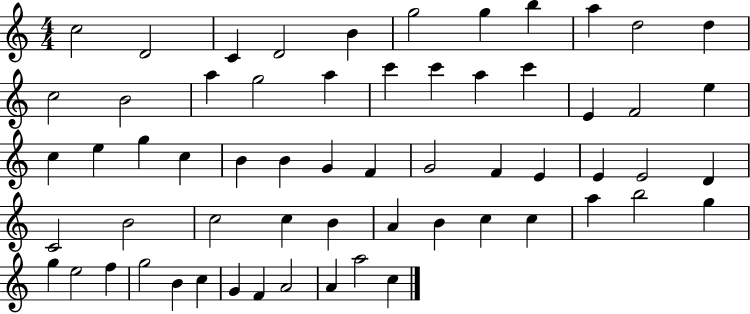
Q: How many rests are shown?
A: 0